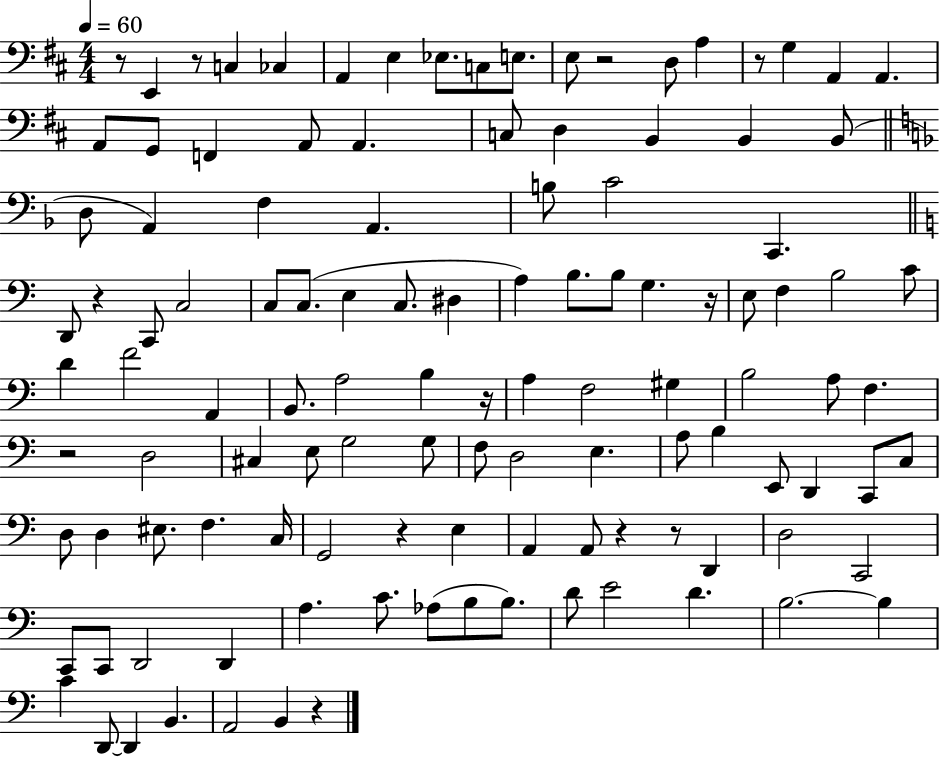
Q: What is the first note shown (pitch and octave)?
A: E2